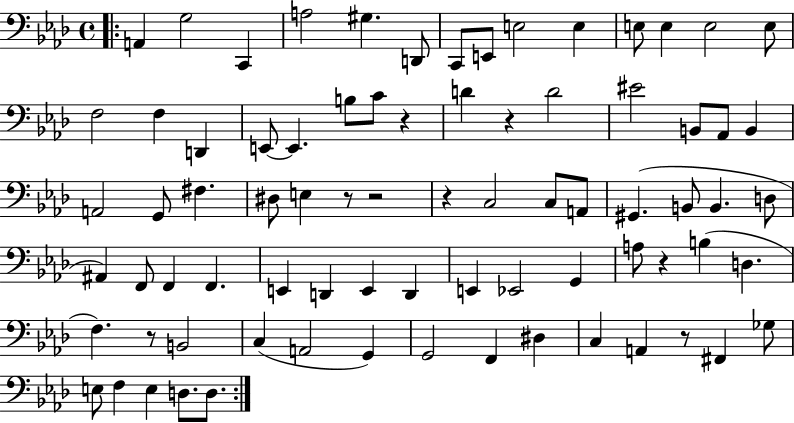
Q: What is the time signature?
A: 4/4